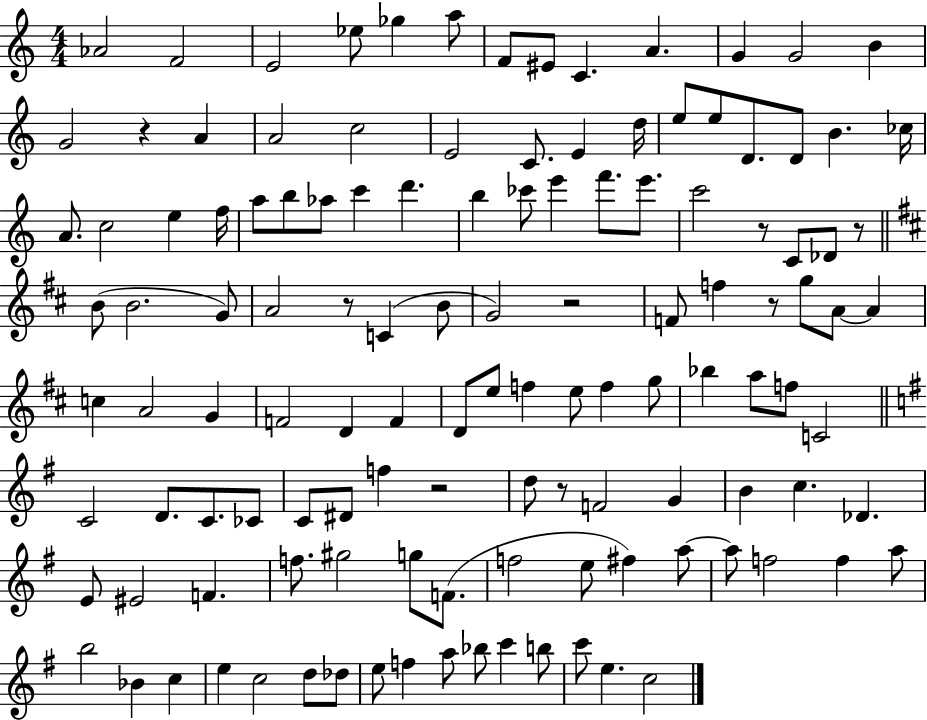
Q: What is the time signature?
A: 4/4